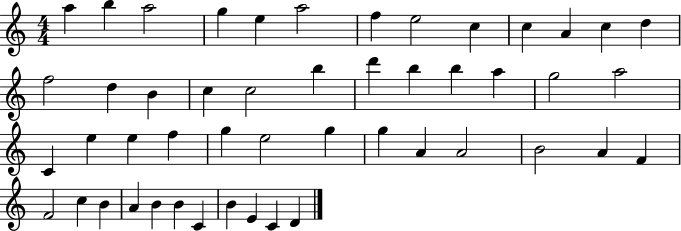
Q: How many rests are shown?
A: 0